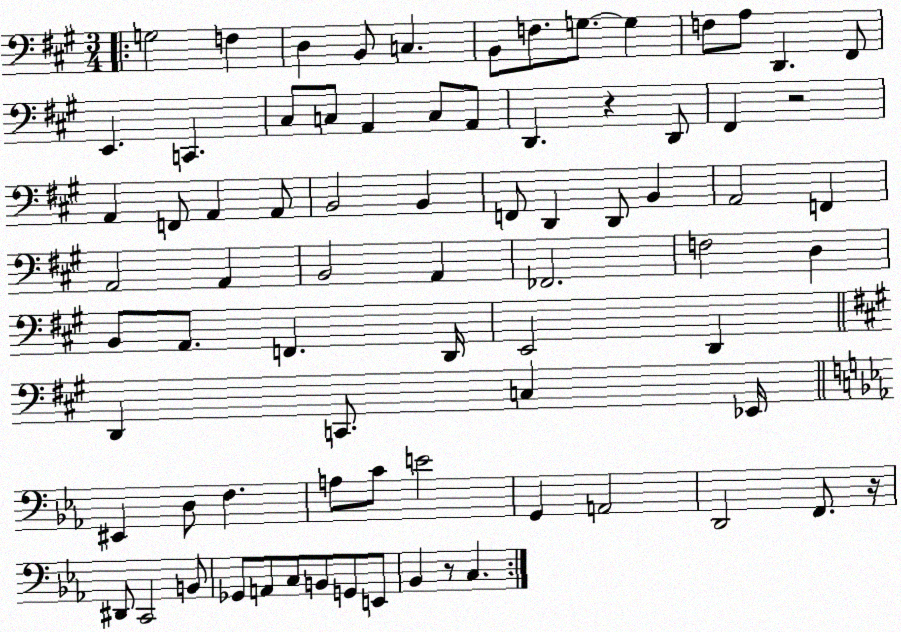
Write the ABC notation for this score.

X:1
T:
M:3/4
L:1/8
K:A clef=bass
|: =G,4 =F,2 | D,2 B,, =C,3 | B,, =F,3/2 =G,3/2- =G,2 | =F, A, D,,3 ^F,, |
E,,3 =C,,3 | C, =C, A,,2 =C, A,, | D,,3 z2 D,, | F,,2 z4 |
A,,2 =F,, A,,2 A,, | B,,4 B,,2 | =F,, D,,2 D,, B,,2 | A,,4 =F,,2 |
A,,4 A,,2 | B,,4 A,,2 | _F,,6 | =F,4 D,2 |
B,, A,,3/2 =F,,3 D,,/2 | E,,4 D,,2 ||
K:A clef=bass
D,,2 =C,,3/2 =C,2 _E,,/2 ||
K:Eb clef=bass
^E,,2 D, F,3 | =A, C =E4 | G,,2 =A,,4 | D,,4 F,,3/2 z/2 |
^D,, C,,4 =B,, | _G,, =A,, C, =B,, =G,, =E,, | B,,2 z C,3 :|